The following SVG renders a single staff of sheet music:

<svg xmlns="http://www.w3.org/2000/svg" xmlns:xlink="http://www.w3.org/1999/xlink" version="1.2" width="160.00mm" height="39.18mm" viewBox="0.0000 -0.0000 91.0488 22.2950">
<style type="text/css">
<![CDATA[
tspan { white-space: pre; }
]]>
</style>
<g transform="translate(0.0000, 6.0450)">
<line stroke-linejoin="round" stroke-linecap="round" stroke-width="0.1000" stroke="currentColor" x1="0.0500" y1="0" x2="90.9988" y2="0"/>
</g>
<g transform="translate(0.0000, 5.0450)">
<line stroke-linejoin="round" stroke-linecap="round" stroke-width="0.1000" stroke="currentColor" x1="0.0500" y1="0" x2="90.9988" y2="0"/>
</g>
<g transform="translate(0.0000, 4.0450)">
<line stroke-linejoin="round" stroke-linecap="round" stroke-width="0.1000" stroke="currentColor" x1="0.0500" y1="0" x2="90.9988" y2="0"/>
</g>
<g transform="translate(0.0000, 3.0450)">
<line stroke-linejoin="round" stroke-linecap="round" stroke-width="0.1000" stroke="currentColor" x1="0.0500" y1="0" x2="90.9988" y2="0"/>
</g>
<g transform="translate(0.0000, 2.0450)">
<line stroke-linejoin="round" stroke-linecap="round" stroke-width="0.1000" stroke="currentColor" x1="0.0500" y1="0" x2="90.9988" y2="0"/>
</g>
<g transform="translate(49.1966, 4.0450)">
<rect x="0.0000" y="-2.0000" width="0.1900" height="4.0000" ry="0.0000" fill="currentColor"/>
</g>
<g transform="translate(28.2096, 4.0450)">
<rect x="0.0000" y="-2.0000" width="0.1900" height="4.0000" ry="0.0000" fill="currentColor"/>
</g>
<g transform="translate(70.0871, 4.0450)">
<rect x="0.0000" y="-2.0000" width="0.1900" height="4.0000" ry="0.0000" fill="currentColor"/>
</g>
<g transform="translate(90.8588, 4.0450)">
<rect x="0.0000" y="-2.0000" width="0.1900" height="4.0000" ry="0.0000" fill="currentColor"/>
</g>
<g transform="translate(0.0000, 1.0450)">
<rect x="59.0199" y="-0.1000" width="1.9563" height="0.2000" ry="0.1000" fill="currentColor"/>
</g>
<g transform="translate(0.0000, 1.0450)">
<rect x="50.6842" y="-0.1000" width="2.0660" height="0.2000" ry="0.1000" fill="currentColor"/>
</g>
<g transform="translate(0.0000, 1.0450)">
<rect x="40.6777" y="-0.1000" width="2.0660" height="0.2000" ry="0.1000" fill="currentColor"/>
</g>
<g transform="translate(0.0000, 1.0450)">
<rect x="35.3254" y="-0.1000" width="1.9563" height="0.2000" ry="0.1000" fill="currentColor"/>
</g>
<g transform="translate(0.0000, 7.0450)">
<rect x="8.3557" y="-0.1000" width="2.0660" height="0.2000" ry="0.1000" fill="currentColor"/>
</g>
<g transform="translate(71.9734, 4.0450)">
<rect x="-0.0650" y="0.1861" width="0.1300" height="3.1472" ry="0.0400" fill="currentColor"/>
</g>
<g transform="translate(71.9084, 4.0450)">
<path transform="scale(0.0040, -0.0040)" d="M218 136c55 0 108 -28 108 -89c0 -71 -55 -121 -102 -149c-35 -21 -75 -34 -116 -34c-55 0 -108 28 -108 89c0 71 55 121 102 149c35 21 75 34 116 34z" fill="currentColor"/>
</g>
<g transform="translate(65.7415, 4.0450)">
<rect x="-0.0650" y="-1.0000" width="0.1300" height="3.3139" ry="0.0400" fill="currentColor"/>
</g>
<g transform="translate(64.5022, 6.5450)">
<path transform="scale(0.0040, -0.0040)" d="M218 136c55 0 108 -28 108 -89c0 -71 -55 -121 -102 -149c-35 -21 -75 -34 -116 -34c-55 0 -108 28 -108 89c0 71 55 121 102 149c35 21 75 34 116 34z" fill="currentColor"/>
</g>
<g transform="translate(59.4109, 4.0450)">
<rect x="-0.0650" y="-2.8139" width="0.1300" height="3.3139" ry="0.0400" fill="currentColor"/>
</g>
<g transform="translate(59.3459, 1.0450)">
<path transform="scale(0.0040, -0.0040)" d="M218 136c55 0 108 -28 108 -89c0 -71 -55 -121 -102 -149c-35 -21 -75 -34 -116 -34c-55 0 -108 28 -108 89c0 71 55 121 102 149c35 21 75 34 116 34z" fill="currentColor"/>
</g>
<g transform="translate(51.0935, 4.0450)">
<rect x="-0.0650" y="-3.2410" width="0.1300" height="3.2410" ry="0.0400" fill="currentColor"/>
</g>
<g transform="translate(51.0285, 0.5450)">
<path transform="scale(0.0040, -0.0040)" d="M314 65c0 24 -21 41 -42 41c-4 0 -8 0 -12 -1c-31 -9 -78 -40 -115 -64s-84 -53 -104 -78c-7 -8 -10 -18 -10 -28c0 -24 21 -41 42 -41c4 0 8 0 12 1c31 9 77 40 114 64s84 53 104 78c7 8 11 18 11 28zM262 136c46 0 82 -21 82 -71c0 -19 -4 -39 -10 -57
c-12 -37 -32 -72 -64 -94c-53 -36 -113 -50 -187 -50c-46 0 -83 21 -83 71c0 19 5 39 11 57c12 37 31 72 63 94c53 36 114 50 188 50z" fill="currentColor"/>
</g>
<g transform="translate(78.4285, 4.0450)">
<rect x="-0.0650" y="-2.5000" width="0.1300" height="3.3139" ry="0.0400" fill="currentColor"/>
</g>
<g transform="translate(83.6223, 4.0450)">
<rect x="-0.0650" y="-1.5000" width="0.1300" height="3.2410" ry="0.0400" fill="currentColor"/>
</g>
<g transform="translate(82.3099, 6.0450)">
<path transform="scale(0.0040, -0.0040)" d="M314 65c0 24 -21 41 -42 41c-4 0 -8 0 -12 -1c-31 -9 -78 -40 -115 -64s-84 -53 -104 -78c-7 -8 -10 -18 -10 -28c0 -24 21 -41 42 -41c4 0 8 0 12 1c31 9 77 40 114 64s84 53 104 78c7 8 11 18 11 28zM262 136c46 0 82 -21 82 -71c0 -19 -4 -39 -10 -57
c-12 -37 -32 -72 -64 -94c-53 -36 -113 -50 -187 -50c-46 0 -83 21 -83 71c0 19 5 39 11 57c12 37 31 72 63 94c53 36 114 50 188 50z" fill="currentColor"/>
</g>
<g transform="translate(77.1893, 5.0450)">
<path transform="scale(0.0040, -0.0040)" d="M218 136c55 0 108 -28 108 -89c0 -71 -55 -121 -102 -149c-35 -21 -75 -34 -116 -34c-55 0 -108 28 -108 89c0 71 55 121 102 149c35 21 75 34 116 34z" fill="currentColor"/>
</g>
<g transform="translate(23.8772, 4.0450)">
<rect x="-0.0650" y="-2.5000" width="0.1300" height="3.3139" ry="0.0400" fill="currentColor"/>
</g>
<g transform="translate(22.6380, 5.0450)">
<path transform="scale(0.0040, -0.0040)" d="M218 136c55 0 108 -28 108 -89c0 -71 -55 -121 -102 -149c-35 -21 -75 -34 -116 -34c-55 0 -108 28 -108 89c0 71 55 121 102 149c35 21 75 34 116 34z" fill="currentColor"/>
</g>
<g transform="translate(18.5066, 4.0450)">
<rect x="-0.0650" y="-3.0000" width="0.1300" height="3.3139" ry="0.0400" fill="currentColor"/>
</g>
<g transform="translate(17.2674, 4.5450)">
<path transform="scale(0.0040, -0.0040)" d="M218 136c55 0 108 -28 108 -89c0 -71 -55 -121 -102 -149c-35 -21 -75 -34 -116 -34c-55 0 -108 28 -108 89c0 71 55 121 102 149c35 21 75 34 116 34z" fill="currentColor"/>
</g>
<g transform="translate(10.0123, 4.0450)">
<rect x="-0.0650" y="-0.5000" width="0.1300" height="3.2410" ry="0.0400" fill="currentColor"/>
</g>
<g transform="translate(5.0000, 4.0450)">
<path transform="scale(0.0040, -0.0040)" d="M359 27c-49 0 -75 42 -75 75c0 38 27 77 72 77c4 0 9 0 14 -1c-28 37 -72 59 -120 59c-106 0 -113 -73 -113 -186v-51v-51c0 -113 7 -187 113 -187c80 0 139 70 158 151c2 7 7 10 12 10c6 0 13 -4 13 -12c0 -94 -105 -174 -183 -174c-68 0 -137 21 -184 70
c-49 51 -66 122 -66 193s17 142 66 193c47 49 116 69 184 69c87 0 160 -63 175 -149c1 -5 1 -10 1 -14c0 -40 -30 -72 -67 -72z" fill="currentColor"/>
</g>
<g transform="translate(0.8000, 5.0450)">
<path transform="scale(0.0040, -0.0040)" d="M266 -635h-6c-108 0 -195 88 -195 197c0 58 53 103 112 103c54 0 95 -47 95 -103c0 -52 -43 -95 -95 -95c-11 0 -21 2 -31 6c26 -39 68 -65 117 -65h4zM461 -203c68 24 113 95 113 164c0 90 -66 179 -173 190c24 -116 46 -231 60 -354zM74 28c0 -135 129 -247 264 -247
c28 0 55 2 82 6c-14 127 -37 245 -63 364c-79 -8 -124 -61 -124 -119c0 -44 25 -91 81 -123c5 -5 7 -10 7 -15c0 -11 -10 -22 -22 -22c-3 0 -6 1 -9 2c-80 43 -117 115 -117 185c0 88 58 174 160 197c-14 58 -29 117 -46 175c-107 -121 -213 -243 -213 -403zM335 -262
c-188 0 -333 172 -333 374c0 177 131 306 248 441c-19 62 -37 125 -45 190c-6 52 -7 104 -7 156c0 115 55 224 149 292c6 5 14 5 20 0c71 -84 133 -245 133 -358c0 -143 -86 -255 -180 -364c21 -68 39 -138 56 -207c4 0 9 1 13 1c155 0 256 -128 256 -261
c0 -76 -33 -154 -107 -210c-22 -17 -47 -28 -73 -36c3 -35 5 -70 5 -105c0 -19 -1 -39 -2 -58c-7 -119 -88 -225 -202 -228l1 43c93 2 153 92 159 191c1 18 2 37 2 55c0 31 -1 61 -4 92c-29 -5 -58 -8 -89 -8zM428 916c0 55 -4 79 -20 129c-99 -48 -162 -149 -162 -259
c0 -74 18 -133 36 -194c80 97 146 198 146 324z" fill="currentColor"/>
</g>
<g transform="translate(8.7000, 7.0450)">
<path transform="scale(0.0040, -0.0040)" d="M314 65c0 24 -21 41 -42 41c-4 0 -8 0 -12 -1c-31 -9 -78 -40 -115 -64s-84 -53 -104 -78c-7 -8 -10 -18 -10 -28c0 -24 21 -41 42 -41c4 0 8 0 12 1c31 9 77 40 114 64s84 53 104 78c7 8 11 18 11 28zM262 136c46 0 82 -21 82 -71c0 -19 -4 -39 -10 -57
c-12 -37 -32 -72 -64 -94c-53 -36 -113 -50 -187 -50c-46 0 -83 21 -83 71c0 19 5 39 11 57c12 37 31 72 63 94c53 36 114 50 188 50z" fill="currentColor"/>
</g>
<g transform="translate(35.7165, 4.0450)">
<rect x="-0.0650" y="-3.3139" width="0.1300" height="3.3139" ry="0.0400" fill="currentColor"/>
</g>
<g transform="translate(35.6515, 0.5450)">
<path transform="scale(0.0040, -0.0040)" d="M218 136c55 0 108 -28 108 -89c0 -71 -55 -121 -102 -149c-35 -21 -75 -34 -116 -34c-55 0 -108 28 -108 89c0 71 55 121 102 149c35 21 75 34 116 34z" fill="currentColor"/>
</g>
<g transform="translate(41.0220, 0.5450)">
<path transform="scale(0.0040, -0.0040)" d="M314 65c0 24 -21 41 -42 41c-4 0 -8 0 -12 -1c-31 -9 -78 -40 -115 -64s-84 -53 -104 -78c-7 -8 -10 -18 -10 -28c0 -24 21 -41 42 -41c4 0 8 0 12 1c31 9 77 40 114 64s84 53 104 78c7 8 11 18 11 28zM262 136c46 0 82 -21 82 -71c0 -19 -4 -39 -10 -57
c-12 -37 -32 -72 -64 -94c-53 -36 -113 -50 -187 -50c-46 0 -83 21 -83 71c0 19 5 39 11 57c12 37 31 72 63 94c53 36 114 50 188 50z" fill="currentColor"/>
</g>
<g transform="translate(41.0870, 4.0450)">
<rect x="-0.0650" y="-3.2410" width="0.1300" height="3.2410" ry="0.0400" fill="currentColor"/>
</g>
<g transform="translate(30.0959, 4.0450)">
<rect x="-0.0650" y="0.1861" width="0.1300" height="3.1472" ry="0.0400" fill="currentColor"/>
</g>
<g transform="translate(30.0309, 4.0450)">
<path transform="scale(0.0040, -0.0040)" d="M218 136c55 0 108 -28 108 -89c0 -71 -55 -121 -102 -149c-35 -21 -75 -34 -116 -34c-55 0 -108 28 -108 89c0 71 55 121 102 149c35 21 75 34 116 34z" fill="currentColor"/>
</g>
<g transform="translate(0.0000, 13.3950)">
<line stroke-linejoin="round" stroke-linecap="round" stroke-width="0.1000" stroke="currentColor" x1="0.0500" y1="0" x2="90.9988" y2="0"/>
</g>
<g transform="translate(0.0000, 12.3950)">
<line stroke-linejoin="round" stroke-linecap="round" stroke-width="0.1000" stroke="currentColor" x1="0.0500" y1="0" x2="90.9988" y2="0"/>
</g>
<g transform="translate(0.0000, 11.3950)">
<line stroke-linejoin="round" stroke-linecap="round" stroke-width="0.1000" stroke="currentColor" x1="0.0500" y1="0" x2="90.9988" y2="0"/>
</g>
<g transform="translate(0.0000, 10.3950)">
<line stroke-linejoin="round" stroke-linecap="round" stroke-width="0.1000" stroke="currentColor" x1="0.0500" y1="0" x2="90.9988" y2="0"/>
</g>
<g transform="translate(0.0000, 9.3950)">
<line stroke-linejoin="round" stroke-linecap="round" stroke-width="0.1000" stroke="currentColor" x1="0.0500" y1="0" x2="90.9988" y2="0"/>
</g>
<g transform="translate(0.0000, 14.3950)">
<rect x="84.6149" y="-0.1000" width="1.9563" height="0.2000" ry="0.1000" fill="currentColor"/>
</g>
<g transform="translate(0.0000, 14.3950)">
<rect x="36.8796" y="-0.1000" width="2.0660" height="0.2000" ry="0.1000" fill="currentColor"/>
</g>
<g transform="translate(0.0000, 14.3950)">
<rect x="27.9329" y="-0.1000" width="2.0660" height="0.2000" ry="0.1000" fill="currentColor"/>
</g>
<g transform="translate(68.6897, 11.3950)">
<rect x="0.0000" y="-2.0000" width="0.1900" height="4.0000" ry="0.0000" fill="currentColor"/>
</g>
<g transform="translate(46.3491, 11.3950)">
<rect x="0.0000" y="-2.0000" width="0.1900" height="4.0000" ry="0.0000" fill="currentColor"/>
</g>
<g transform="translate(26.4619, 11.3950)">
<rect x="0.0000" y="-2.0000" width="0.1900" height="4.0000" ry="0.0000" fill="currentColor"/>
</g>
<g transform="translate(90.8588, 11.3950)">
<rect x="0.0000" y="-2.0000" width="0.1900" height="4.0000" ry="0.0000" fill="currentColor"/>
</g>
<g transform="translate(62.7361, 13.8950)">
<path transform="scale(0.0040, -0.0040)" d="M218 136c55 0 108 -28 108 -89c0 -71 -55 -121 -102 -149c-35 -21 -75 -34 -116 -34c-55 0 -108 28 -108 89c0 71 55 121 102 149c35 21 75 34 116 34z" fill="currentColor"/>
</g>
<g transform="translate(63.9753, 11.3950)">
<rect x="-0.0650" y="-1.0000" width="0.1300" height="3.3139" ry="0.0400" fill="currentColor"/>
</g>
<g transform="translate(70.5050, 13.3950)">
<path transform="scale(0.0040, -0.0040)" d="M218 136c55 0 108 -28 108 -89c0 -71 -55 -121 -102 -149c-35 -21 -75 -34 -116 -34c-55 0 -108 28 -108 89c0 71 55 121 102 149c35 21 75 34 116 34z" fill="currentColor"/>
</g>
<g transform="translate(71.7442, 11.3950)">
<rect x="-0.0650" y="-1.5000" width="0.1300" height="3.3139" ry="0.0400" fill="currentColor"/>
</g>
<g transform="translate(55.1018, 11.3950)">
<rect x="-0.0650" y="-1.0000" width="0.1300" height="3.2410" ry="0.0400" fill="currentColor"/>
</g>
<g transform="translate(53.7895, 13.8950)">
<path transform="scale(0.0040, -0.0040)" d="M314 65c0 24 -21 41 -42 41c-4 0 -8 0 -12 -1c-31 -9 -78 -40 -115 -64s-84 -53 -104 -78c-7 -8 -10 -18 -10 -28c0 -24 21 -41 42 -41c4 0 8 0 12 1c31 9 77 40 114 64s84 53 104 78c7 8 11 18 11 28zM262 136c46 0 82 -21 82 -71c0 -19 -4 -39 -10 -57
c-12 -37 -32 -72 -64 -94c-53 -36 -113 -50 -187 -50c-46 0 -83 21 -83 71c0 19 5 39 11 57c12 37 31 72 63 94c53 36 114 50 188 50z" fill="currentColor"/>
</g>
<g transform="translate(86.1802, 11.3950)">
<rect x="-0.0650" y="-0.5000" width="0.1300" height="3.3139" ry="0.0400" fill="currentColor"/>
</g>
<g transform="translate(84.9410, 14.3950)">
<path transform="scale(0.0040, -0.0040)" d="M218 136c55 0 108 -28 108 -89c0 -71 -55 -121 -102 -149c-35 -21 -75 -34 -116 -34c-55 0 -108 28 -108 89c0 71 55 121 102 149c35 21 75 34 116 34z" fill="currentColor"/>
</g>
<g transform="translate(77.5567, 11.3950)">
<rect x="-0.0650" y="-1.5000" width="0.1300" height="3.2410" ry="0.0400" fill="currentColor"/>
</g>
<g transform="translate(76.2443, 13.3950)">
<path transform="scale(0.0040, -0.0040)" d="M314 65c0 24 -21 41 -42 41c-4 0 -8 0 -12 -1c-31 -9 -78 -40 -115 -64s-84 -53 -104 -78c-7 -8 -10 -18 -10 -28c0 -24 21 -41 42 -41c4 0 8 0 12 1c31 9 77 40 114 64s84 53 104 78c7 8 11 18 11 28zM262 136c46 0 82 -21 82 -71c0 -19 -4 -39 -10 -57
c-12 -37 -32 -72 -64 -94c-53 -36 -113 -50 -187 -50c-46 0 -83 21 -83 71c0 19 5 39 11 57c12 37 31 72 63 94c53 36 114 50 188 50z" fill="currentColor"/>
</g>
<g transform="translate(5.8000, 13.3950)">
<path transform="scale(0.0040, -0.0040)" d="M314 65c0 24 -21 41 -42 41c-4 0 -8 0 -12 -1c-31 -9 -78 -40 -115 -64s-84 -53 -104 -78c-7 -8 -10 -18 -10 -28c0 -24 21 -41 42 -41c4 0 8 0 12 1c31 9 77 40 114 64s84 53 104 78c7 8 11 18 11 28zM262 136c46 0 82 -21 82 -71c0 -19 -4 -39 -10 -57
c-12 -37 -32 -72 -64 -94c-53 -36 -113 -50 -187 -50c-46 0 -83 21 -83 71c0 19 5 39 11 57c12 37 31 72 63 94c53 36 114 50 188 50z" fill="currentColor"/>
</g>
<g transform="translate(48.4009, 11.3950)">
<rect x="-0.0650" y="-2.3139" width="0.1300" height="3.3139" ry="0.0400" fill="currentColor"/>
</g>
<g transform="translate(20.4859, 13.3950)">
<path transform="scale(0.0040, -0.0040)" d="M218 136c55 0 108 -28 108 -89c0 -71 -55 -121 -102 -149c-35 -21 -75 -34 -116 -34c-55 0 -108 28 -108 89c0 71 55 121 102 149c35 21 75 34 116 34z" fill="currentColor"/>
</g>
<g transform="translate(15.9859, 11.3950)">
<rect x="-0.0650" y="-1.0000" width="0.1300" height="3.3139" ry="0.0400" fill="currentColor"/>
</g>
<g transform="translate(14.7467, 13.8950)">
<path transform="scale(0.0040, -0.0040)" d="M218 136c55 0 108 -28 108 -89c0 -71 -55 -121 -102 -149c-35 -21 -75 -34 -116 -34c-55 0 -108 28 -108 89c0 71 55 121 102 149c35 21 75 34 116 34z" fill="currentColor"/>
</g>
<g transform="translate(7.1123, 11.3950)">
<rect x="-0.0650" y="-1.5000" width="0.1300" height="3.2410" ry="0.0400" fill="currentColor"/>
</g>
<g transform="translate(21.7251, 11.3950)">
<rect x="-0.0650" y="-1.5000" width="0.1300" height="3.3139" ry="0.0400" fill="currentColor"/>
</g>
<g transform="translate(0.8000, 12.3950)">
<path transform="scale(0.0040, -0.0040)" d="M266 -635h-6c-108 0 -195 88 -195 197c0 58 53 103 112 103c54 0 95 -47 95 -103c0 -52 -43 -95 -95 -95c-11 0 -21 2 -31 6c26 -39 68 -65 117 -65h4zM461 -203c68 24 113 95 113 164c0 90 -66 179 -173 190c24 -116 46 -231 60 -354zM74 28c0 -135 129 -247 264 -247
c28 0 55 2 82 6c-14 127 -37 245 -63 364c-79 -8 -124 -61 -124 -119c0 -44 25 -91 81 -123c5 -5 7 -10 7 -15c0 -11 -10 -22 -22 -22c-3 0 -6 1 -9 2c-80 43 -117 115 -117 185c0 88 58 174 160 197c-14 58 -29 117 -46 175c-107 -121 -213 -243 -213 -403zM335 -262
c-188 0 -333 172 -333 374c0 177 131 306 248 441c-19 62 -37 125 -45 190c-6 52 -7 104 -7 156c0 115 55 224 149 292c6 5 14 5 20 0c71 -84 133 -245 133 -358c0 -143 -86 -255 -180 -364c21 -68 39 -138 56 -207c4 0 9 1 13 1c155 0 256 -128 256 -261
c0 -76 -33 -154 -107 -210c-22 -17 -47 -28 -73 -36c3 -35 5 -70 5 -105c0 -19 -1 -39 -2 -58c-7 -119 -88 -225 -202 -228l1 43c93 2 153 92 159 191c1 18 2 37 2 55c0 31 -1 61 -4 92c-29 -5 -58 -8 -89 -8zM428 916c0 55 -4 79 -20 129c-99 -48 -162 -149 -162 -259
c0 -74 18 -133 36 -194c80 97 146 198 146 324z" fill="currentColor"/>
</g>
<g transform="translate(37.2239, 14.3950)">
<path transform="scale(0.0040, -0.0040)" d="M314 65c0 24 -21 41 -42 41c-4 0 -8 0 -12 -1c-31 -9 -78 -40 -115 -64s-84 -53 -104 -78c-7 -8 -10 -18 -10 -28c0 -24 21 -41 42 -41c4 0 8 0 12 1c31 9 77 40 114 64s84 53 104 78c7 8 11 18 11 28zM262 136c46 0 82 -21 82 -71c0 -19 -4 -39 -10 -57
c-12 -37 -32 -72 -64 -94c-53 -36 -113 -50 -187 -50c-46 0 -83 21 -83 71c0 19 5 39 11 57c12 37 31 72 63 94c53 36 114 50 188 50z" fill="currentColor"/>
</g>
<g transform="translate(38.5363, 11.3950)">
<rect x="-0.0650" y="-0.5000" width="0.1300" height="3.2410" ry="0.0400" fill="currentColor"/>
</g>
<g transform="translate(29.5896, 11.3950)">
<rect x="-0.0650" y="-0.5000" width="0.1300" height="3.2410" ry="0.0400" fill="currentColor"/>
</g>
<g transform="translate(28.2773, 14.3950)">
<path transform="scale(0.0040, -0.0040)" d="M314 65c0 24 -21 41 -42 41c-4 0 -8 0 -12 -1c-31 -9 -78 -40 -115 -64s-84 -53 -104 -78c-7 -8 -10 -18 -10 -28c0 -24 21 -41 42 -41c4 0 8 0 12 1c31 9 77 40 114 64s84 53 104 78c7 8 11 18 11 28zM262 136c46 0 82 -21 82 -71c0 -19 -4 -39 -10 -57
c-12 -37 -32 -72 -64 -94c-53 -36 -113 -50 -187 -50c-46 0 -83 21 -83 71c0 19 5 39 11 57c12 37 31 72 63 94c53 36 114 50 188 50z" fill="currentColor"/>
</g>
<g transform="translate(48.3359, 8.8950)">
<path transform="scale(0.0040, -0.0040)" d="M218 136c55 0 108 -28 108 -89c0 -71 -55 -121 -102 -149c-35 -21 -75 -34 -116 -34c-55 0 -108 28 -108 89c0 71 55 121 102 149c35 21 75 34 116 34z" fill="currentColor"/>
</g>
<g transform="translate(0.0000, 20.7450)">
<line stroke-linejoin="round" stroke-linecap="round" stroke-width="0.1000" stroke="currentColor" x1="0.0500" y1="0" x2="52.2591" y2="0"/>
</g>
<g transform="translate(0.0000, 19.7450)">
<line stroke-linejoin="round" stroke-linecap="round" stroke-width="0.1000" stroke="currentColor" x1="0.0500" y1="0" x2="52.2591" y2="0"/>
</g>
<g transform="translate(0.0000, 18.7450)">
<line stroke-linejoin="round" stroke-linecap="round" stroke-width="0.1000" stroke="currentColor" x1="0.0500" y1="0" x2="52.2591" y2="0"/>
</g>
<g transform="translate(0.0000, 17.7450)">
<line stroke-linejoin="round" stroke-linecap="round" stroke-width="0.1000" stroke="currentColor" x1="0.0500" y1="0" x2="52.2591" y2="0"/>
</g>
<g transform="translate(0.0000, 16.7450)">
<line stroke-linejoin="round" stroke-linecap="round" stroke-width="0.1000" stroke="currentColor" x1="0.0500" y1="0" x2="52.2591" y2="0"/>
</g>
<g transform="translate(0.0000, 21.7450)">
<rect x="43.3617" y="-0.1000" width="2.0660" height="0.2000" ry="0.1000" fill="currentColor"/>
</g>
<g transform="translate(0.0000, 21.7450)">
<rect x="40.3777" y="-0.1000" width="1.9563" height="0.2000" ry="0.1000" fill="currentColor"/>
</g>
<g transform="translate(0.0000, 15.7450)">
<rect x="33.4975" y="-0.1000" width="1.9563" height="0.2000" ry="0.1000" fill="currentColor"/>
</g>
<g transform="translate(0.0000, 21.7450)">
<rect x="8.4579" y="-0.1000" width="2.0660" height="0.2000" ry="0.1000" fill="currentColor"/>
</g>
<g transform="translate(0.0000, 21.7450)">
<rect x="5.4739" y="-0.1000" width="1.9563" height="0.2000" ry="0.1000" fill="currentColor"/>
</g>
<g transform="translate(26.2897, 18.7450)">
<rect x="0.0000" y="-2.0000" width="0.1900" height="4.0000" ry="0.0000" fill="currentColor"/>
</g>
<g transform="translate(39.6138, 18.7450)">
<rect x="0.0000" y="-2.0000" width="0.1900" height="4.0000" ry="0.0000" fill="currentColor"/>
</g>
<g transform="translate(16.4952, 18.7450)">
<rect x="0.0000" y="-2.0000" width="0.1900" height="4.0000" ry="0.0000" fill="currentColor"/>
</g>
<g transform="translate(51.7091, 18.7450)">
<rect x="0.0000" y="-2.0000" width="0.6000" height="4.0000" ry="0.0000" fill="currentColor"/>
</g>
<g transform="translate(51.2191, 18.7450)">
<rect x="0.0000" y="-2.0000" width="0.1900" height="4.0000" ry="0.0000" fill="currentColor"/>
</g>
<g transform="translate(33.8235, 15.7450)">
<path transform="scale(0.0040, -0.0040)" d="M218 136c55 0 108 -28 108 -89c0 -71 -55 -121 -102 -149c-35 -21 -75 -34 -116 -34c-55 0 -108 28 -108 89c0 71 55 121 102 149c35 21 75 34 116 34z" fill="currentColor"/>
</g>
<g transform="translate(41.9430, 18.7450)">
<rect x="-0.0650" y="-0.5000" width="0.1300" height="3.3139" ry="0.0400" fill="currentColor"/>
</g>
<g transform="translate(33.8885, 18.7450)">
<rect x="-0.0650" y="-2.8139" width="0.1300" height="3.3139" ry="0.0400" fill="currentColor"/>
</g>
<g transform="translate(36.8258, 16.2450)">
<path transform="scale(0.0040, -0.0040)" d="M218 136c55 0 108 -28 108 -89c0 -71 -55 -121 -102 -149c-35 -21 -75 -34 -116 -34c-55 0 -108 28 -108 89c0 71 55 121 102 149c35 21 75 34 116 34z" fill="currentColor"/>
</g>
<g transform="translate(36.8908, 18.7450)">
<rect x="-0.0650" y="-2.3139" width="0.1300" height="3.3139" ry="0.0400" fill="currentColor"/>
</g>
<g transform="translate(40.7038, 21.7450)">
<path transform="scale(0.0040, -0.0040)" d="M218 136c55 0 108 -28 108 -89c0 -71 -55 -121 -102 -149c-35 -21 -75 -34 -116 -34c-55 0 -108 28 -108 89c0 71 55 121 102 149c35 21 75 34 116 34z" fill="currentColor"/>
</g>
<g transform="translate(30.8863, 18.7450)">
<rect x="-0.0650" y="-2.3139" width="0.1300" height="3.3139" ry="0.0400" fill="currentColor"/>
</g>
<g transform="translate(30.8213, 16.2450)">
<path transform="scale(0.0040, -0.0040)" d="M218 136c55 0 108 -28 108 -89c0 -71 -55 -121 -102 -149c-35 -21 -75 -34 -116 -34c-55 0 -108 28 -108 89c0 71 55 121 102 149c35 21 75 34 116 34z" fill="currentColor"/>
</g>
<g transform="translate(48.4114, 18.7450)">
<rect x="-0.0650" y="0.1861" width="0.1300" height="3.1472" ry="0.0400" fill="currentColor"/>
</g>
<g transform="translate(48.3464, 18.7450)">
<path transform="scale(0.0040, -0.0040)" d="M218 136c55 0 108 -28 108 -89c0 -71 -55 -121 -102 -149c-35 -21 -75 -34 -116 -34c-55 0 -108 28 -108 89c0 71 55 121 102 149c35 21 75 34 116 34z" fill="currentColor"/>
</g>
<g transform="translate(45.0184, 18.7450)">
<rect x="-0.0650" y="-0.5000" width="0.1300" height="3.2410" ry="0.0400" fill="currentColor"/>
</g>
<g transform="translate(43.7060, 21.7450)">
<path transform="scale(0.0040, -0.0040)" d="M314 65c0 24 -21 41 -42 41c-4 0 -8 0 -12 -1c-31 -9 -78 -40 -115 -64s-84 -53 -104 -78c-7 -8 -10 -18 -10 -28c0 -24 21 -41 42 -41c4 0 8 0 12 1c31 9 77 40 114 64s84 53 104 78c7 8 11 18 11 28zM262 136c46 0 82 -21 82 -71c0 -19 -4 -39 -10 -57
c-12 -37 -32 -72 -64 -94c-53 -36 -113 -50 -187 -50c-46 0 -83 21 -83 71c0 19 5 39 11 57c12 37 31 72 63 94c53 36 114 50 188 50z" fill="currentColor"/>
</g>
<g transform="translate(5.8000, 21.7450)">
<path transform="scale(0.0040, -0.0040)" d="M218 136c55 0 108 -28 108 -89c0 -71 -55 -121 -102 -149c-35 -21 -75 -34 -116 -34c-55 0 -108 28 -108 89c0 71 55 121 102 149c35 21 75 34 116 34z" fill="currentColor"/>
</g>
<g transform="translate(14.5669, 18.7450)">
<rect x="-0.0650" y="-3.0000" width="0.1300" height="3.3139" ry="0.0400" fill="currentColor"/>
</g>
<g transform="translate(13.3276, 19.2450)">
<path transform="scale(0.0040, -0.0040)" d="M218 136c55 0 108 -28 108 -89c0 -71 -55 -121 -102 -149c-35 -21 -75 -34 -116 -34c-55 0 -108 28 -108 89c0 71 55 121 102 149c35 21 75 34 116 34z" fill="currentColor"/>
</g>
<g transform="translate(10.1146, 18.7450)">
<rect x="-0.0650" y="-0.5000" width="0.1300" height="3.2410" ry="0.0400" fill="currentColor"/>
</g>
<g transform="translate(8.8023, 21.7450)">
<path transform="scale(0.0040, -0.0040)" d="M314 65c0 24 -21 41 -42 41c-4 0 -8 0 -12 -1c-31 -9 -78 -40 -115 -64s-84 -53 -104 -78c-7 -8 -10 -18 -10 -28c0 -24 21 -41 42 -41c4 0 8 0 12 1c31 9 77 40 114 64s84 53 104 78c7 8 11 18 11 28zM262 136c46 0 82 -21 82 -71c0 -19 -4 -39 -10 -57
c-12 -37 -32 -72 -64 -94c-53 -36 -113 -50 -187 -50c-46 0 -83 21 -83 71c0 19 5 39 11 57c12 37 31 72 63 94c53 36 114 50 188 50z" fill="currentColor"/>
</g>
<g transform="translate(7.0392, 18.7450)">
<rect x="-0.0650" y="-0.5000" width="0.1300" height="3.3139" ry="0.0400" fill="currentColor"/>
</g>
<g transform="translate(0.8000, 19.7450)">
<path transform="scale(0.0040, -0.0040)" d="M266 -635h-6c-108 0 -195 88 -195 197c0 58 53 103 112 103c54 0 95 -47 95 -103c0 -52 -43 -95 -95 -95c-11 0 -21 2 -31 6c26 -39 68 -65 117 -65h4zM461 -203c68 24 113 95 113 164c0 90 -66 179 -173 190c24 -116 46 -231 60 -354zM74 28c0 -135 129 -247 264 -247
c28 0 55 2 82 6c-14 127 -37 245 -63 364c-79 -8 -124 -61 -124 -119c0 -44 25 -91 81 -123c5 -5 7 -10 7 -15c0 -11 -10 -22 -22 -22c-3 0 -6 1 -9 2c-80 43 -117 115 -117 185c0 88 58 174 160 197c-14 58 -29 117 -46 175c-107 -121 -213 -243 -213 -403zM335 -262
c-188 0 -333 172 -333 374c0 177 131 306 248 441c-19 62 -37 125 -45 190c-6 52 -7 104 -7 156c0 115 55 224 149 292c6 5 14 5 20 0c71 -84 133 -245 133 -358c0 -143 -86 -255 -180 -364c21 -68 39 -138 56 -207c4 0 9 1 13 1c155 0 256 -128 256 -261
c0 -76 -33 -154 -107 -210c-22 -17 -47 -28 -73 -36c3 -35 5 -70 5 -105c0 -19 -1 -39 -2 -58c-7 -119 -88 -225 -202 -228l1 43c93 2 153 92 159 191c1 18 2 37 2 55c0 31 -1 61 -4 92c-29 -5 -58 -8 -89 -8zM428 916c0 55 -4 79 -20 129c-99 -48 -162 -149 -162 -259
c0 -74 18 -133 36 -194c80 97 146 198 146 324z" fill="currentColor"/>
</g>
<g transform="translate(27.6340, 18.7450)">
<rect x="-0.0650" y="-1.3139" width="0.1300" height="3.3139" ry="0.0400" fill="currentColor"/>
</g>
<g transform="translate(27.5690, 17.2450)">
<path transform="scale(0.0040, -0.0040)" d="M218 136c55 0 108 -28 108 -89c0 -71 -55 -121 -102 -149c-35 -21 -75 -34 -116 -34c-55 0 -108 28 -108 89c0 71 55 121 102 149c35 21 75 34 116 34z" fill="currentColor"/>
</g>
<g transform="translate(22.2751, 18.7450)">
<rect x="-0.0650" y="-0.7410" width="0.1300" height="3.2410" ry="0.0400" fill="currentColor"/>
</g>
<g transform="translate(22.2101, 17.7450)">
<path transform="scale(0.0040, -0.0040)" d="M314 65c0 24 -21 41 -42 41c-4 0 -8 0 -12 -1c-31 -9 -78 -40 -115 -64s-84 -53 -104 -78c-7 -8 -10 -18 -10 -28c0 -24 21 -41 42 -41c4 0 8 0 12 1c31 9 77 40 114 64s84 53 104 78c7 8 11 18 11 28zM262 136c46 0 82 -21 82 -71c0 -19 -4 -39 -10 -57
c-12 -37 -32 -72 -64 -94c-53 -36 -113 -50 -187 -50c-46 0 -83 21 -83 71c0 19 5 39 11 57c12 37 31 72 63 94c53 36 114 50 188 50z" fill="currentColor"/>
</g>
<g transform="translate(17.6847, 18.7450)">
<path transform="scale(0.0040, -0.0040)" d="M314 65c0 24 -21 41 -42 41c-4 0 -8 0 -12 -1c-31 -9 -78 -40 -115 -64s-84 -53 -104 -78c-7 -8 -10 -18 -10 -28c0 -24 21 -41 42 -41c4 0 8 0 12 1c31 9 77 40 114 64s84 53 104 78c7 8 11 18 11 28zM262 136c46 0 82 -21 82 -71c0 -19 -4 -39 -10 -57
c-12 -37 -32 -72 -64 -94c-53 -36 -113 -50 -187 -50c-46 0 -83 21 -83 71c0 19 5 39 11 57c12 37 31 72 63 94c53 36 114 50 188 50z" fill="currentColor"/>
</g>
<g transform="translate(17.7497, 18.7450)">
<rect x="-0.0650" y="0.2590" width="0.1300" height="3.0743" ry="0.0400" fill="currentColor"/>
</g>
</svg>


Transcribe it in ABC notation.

X:1
T:
M:C
L:1/8
K:C
C4 A2 G2 | B2 b2 b4 | b4 a2 D2 | B2 G2 E4 |
E4 D2 E2 | C4 C4 | g2 D4 D2 | E2 E4 C2 |
C2 C4 A2 | B4 d4 | e2 g2 a2 g2 | C2 C4 B2 |]